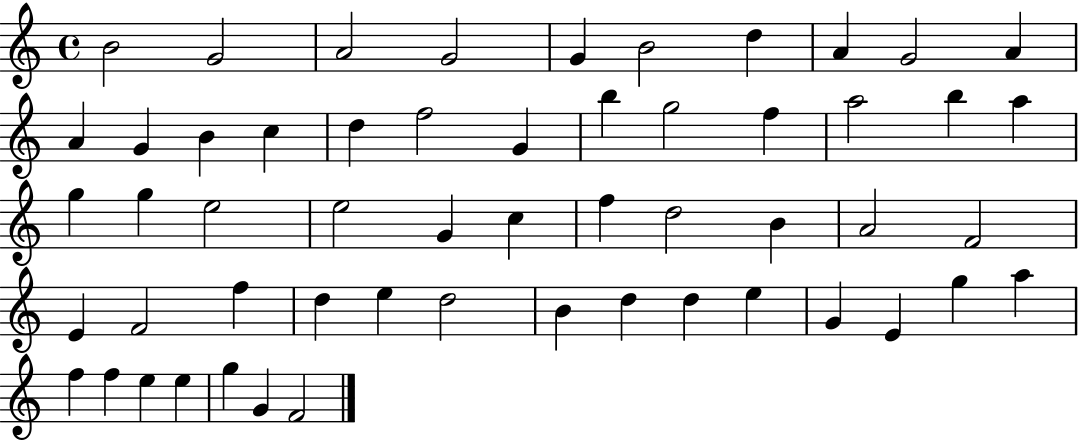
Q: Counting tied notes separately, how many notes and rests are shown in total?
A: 55